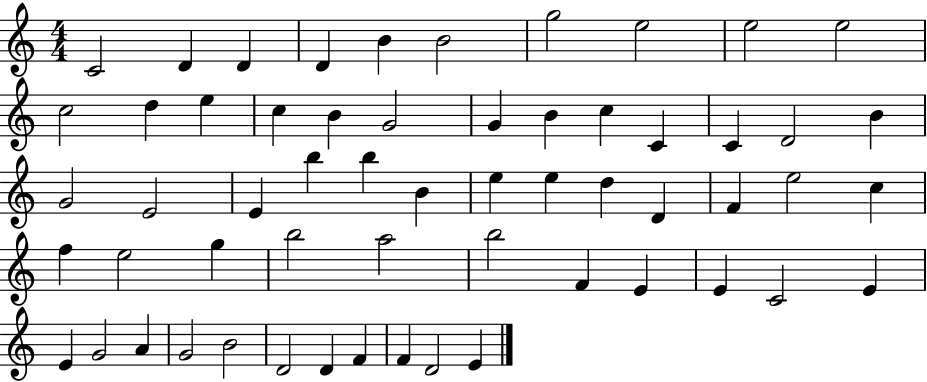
{
  \clef treble
  \numericTimeSignature
  \time 4/4
  \key c \major
  c'2 d'4 d'4 | d'4 b'4 b'2 | g''2 e''2 | e''2 e''2 | \break c''2 d''4 e''4 | c''4 b'4 g'2 | g'4 b'4 c''4 c'4 | c'4 d'2 b'4 | \break g'2 e'2 | e'4 b''4 b''4 b'4 | e''4 e''4 d''4 d'4 | f'4 e''2 c''4 | \break f''4 e''2 g''4 | b''2 a''2 | b''2 f'4 e'4 | e'4 c'2 e'4 | \break e'4 g'2 a'4 | g'2 b'2 | d'2 d'4 f'4 | f'4 d'2 e'4 | \break \bar "|."
}